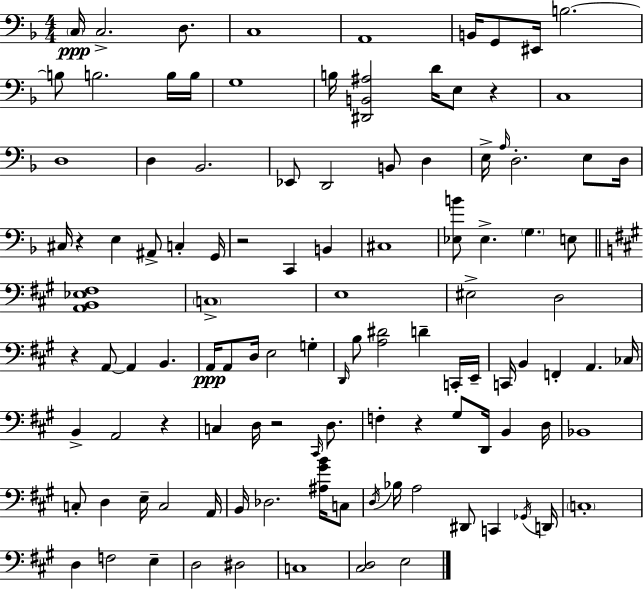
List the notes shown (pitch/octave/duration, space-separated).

C3/s C3/h. D3/e. C3/w A2/w B2/s G2/e E#2/s B3/h. B3/e B3/h. B3/s B3/s G3/w B3/s [D#2,B2,A#3]/h D4/s E3/e R/q C3/w D3/w D3/q Bb2/h. Eb2/e D2/h B2/e D3/q E3/s {A3/s} D3/h. E3/e D3/s C#3/s R/q E3/q A#2/e C3/q G2/s R/h C2/q B2/q C#3/w [Eb3,B4]/e Eb3/q. G3/q. E3/e [A2,B2,Eb3,F#3]/w C3/w E3/w E#3/h D3/h R/q A2/e A2/q B2/q. A2/s A2/e D3/s E3/h G3/q {D2/s} B3/e [A3,D#4]/h D4/q C2/s E2/s C2/s B2/q F2/q A2/q. Cb3/s B2/q A2/h R/q C3/q D3/s R/h {C#2/s} D3/e. F3/q R/q G#3/e D2/s B2/q D3/s Bb2/w C3/e D3/q E3/s C3/h A2/s B2/s Db3/h. [A#3,G#4,B4]/s C3/e {D3/s} Bb3/s A3/h D#2/e C2/q {Gb2/s} D2/s C3/w D3/q F3/h E3/q D3/h D#3/h C3/w [C#3,D3]/h E3/h